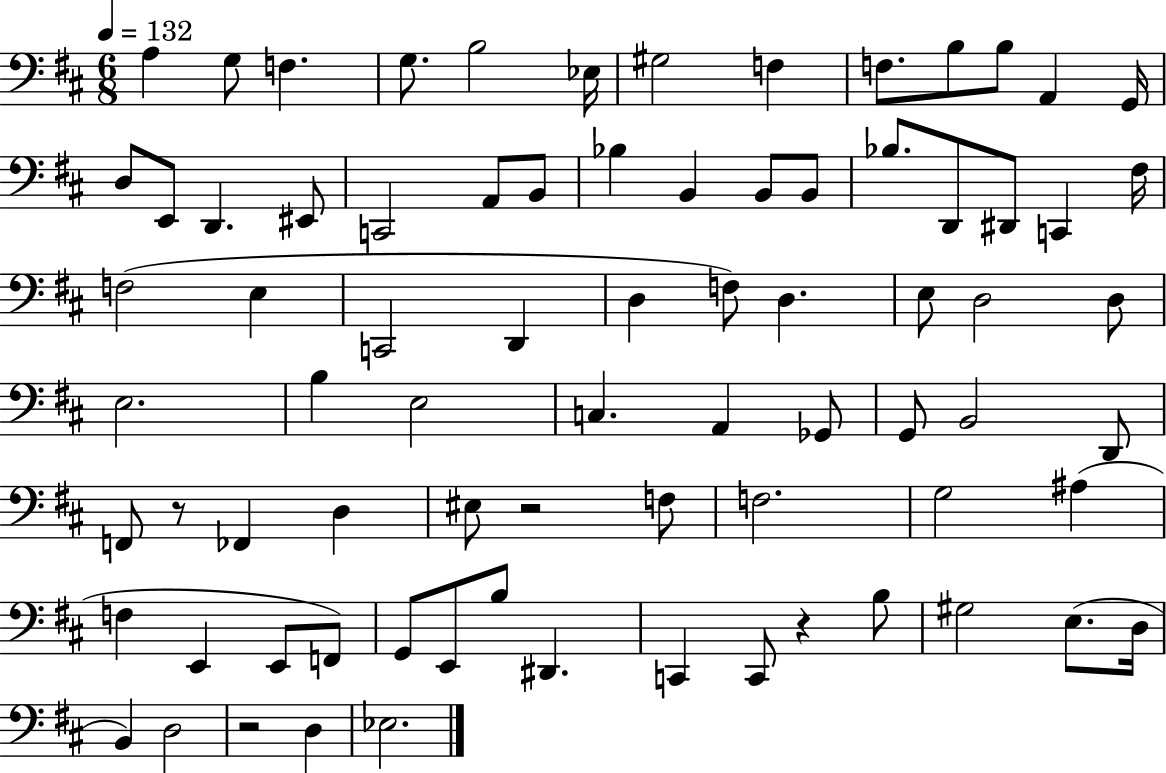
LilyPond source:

{
  \clef bass
  \numericTimeSignature
  \time 6/8
  \key d \major
  \tempo 4 = 132
  a4 g8 f4. | g8. b2 ees16 | gis2 f4 | f8. b8 b8 a,4 g,16 | \break d8 e,8 d,4. eis,8 | c,2 a,8 b,8 | bes4 b,4 b,8 b,8 | bes8. d,8 dis,8 c,4 fis16 | \break f2( e4 | c,2 d,4 | d4 f8) d4. | e8 d2 d8 | \break e2. | b4 e2 | c4. a,4 ges,8 | g,8 b,2 d,8 | \break f,8 r8 fes,4 d4 | eis8 r2 f8 | f2. | g2 ais4( | \break f4 e,4 e,8 f,8) | g,8 e,8 b8 dis,4. | c,4 c,8 r4 b8 | gis2 e8.( d16 | \break b,4) d2 | r2 d4 | ees2. | \bar "|."
}